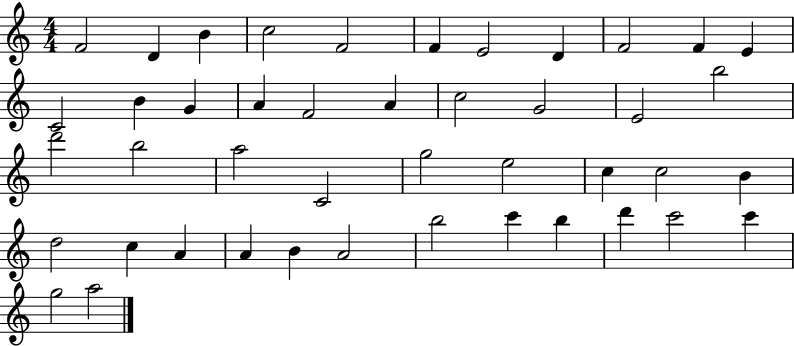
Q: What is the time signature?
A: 4/4